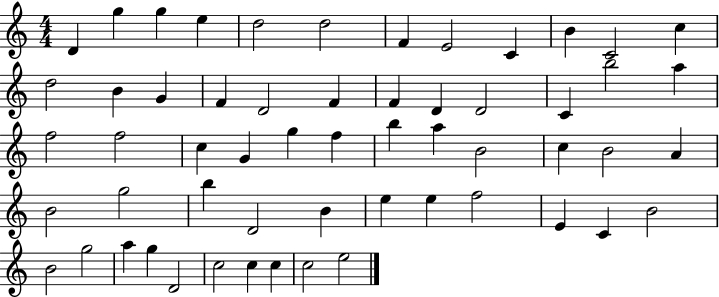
X:1
T:
M:4/4
L:1/8
K:C
D2 g2 g2 e2 | d4 d4 | F2 E4 C2 | B2 C4 c2 |
d4 B2 G2 | F2 D4 F2 | F2 D2 D4 | C2 b4 a2 |
f4 f4 | c2 G2 g2 f2 | b2 a2 B4 | c2 B4 A2 |
B4 g4 | b2 D4 B2 | e2 e2 f4 | E2 C2 B4 |
B4 g4 | a2 g2 D4 | c4 c2 c2 | c4 e4 |]